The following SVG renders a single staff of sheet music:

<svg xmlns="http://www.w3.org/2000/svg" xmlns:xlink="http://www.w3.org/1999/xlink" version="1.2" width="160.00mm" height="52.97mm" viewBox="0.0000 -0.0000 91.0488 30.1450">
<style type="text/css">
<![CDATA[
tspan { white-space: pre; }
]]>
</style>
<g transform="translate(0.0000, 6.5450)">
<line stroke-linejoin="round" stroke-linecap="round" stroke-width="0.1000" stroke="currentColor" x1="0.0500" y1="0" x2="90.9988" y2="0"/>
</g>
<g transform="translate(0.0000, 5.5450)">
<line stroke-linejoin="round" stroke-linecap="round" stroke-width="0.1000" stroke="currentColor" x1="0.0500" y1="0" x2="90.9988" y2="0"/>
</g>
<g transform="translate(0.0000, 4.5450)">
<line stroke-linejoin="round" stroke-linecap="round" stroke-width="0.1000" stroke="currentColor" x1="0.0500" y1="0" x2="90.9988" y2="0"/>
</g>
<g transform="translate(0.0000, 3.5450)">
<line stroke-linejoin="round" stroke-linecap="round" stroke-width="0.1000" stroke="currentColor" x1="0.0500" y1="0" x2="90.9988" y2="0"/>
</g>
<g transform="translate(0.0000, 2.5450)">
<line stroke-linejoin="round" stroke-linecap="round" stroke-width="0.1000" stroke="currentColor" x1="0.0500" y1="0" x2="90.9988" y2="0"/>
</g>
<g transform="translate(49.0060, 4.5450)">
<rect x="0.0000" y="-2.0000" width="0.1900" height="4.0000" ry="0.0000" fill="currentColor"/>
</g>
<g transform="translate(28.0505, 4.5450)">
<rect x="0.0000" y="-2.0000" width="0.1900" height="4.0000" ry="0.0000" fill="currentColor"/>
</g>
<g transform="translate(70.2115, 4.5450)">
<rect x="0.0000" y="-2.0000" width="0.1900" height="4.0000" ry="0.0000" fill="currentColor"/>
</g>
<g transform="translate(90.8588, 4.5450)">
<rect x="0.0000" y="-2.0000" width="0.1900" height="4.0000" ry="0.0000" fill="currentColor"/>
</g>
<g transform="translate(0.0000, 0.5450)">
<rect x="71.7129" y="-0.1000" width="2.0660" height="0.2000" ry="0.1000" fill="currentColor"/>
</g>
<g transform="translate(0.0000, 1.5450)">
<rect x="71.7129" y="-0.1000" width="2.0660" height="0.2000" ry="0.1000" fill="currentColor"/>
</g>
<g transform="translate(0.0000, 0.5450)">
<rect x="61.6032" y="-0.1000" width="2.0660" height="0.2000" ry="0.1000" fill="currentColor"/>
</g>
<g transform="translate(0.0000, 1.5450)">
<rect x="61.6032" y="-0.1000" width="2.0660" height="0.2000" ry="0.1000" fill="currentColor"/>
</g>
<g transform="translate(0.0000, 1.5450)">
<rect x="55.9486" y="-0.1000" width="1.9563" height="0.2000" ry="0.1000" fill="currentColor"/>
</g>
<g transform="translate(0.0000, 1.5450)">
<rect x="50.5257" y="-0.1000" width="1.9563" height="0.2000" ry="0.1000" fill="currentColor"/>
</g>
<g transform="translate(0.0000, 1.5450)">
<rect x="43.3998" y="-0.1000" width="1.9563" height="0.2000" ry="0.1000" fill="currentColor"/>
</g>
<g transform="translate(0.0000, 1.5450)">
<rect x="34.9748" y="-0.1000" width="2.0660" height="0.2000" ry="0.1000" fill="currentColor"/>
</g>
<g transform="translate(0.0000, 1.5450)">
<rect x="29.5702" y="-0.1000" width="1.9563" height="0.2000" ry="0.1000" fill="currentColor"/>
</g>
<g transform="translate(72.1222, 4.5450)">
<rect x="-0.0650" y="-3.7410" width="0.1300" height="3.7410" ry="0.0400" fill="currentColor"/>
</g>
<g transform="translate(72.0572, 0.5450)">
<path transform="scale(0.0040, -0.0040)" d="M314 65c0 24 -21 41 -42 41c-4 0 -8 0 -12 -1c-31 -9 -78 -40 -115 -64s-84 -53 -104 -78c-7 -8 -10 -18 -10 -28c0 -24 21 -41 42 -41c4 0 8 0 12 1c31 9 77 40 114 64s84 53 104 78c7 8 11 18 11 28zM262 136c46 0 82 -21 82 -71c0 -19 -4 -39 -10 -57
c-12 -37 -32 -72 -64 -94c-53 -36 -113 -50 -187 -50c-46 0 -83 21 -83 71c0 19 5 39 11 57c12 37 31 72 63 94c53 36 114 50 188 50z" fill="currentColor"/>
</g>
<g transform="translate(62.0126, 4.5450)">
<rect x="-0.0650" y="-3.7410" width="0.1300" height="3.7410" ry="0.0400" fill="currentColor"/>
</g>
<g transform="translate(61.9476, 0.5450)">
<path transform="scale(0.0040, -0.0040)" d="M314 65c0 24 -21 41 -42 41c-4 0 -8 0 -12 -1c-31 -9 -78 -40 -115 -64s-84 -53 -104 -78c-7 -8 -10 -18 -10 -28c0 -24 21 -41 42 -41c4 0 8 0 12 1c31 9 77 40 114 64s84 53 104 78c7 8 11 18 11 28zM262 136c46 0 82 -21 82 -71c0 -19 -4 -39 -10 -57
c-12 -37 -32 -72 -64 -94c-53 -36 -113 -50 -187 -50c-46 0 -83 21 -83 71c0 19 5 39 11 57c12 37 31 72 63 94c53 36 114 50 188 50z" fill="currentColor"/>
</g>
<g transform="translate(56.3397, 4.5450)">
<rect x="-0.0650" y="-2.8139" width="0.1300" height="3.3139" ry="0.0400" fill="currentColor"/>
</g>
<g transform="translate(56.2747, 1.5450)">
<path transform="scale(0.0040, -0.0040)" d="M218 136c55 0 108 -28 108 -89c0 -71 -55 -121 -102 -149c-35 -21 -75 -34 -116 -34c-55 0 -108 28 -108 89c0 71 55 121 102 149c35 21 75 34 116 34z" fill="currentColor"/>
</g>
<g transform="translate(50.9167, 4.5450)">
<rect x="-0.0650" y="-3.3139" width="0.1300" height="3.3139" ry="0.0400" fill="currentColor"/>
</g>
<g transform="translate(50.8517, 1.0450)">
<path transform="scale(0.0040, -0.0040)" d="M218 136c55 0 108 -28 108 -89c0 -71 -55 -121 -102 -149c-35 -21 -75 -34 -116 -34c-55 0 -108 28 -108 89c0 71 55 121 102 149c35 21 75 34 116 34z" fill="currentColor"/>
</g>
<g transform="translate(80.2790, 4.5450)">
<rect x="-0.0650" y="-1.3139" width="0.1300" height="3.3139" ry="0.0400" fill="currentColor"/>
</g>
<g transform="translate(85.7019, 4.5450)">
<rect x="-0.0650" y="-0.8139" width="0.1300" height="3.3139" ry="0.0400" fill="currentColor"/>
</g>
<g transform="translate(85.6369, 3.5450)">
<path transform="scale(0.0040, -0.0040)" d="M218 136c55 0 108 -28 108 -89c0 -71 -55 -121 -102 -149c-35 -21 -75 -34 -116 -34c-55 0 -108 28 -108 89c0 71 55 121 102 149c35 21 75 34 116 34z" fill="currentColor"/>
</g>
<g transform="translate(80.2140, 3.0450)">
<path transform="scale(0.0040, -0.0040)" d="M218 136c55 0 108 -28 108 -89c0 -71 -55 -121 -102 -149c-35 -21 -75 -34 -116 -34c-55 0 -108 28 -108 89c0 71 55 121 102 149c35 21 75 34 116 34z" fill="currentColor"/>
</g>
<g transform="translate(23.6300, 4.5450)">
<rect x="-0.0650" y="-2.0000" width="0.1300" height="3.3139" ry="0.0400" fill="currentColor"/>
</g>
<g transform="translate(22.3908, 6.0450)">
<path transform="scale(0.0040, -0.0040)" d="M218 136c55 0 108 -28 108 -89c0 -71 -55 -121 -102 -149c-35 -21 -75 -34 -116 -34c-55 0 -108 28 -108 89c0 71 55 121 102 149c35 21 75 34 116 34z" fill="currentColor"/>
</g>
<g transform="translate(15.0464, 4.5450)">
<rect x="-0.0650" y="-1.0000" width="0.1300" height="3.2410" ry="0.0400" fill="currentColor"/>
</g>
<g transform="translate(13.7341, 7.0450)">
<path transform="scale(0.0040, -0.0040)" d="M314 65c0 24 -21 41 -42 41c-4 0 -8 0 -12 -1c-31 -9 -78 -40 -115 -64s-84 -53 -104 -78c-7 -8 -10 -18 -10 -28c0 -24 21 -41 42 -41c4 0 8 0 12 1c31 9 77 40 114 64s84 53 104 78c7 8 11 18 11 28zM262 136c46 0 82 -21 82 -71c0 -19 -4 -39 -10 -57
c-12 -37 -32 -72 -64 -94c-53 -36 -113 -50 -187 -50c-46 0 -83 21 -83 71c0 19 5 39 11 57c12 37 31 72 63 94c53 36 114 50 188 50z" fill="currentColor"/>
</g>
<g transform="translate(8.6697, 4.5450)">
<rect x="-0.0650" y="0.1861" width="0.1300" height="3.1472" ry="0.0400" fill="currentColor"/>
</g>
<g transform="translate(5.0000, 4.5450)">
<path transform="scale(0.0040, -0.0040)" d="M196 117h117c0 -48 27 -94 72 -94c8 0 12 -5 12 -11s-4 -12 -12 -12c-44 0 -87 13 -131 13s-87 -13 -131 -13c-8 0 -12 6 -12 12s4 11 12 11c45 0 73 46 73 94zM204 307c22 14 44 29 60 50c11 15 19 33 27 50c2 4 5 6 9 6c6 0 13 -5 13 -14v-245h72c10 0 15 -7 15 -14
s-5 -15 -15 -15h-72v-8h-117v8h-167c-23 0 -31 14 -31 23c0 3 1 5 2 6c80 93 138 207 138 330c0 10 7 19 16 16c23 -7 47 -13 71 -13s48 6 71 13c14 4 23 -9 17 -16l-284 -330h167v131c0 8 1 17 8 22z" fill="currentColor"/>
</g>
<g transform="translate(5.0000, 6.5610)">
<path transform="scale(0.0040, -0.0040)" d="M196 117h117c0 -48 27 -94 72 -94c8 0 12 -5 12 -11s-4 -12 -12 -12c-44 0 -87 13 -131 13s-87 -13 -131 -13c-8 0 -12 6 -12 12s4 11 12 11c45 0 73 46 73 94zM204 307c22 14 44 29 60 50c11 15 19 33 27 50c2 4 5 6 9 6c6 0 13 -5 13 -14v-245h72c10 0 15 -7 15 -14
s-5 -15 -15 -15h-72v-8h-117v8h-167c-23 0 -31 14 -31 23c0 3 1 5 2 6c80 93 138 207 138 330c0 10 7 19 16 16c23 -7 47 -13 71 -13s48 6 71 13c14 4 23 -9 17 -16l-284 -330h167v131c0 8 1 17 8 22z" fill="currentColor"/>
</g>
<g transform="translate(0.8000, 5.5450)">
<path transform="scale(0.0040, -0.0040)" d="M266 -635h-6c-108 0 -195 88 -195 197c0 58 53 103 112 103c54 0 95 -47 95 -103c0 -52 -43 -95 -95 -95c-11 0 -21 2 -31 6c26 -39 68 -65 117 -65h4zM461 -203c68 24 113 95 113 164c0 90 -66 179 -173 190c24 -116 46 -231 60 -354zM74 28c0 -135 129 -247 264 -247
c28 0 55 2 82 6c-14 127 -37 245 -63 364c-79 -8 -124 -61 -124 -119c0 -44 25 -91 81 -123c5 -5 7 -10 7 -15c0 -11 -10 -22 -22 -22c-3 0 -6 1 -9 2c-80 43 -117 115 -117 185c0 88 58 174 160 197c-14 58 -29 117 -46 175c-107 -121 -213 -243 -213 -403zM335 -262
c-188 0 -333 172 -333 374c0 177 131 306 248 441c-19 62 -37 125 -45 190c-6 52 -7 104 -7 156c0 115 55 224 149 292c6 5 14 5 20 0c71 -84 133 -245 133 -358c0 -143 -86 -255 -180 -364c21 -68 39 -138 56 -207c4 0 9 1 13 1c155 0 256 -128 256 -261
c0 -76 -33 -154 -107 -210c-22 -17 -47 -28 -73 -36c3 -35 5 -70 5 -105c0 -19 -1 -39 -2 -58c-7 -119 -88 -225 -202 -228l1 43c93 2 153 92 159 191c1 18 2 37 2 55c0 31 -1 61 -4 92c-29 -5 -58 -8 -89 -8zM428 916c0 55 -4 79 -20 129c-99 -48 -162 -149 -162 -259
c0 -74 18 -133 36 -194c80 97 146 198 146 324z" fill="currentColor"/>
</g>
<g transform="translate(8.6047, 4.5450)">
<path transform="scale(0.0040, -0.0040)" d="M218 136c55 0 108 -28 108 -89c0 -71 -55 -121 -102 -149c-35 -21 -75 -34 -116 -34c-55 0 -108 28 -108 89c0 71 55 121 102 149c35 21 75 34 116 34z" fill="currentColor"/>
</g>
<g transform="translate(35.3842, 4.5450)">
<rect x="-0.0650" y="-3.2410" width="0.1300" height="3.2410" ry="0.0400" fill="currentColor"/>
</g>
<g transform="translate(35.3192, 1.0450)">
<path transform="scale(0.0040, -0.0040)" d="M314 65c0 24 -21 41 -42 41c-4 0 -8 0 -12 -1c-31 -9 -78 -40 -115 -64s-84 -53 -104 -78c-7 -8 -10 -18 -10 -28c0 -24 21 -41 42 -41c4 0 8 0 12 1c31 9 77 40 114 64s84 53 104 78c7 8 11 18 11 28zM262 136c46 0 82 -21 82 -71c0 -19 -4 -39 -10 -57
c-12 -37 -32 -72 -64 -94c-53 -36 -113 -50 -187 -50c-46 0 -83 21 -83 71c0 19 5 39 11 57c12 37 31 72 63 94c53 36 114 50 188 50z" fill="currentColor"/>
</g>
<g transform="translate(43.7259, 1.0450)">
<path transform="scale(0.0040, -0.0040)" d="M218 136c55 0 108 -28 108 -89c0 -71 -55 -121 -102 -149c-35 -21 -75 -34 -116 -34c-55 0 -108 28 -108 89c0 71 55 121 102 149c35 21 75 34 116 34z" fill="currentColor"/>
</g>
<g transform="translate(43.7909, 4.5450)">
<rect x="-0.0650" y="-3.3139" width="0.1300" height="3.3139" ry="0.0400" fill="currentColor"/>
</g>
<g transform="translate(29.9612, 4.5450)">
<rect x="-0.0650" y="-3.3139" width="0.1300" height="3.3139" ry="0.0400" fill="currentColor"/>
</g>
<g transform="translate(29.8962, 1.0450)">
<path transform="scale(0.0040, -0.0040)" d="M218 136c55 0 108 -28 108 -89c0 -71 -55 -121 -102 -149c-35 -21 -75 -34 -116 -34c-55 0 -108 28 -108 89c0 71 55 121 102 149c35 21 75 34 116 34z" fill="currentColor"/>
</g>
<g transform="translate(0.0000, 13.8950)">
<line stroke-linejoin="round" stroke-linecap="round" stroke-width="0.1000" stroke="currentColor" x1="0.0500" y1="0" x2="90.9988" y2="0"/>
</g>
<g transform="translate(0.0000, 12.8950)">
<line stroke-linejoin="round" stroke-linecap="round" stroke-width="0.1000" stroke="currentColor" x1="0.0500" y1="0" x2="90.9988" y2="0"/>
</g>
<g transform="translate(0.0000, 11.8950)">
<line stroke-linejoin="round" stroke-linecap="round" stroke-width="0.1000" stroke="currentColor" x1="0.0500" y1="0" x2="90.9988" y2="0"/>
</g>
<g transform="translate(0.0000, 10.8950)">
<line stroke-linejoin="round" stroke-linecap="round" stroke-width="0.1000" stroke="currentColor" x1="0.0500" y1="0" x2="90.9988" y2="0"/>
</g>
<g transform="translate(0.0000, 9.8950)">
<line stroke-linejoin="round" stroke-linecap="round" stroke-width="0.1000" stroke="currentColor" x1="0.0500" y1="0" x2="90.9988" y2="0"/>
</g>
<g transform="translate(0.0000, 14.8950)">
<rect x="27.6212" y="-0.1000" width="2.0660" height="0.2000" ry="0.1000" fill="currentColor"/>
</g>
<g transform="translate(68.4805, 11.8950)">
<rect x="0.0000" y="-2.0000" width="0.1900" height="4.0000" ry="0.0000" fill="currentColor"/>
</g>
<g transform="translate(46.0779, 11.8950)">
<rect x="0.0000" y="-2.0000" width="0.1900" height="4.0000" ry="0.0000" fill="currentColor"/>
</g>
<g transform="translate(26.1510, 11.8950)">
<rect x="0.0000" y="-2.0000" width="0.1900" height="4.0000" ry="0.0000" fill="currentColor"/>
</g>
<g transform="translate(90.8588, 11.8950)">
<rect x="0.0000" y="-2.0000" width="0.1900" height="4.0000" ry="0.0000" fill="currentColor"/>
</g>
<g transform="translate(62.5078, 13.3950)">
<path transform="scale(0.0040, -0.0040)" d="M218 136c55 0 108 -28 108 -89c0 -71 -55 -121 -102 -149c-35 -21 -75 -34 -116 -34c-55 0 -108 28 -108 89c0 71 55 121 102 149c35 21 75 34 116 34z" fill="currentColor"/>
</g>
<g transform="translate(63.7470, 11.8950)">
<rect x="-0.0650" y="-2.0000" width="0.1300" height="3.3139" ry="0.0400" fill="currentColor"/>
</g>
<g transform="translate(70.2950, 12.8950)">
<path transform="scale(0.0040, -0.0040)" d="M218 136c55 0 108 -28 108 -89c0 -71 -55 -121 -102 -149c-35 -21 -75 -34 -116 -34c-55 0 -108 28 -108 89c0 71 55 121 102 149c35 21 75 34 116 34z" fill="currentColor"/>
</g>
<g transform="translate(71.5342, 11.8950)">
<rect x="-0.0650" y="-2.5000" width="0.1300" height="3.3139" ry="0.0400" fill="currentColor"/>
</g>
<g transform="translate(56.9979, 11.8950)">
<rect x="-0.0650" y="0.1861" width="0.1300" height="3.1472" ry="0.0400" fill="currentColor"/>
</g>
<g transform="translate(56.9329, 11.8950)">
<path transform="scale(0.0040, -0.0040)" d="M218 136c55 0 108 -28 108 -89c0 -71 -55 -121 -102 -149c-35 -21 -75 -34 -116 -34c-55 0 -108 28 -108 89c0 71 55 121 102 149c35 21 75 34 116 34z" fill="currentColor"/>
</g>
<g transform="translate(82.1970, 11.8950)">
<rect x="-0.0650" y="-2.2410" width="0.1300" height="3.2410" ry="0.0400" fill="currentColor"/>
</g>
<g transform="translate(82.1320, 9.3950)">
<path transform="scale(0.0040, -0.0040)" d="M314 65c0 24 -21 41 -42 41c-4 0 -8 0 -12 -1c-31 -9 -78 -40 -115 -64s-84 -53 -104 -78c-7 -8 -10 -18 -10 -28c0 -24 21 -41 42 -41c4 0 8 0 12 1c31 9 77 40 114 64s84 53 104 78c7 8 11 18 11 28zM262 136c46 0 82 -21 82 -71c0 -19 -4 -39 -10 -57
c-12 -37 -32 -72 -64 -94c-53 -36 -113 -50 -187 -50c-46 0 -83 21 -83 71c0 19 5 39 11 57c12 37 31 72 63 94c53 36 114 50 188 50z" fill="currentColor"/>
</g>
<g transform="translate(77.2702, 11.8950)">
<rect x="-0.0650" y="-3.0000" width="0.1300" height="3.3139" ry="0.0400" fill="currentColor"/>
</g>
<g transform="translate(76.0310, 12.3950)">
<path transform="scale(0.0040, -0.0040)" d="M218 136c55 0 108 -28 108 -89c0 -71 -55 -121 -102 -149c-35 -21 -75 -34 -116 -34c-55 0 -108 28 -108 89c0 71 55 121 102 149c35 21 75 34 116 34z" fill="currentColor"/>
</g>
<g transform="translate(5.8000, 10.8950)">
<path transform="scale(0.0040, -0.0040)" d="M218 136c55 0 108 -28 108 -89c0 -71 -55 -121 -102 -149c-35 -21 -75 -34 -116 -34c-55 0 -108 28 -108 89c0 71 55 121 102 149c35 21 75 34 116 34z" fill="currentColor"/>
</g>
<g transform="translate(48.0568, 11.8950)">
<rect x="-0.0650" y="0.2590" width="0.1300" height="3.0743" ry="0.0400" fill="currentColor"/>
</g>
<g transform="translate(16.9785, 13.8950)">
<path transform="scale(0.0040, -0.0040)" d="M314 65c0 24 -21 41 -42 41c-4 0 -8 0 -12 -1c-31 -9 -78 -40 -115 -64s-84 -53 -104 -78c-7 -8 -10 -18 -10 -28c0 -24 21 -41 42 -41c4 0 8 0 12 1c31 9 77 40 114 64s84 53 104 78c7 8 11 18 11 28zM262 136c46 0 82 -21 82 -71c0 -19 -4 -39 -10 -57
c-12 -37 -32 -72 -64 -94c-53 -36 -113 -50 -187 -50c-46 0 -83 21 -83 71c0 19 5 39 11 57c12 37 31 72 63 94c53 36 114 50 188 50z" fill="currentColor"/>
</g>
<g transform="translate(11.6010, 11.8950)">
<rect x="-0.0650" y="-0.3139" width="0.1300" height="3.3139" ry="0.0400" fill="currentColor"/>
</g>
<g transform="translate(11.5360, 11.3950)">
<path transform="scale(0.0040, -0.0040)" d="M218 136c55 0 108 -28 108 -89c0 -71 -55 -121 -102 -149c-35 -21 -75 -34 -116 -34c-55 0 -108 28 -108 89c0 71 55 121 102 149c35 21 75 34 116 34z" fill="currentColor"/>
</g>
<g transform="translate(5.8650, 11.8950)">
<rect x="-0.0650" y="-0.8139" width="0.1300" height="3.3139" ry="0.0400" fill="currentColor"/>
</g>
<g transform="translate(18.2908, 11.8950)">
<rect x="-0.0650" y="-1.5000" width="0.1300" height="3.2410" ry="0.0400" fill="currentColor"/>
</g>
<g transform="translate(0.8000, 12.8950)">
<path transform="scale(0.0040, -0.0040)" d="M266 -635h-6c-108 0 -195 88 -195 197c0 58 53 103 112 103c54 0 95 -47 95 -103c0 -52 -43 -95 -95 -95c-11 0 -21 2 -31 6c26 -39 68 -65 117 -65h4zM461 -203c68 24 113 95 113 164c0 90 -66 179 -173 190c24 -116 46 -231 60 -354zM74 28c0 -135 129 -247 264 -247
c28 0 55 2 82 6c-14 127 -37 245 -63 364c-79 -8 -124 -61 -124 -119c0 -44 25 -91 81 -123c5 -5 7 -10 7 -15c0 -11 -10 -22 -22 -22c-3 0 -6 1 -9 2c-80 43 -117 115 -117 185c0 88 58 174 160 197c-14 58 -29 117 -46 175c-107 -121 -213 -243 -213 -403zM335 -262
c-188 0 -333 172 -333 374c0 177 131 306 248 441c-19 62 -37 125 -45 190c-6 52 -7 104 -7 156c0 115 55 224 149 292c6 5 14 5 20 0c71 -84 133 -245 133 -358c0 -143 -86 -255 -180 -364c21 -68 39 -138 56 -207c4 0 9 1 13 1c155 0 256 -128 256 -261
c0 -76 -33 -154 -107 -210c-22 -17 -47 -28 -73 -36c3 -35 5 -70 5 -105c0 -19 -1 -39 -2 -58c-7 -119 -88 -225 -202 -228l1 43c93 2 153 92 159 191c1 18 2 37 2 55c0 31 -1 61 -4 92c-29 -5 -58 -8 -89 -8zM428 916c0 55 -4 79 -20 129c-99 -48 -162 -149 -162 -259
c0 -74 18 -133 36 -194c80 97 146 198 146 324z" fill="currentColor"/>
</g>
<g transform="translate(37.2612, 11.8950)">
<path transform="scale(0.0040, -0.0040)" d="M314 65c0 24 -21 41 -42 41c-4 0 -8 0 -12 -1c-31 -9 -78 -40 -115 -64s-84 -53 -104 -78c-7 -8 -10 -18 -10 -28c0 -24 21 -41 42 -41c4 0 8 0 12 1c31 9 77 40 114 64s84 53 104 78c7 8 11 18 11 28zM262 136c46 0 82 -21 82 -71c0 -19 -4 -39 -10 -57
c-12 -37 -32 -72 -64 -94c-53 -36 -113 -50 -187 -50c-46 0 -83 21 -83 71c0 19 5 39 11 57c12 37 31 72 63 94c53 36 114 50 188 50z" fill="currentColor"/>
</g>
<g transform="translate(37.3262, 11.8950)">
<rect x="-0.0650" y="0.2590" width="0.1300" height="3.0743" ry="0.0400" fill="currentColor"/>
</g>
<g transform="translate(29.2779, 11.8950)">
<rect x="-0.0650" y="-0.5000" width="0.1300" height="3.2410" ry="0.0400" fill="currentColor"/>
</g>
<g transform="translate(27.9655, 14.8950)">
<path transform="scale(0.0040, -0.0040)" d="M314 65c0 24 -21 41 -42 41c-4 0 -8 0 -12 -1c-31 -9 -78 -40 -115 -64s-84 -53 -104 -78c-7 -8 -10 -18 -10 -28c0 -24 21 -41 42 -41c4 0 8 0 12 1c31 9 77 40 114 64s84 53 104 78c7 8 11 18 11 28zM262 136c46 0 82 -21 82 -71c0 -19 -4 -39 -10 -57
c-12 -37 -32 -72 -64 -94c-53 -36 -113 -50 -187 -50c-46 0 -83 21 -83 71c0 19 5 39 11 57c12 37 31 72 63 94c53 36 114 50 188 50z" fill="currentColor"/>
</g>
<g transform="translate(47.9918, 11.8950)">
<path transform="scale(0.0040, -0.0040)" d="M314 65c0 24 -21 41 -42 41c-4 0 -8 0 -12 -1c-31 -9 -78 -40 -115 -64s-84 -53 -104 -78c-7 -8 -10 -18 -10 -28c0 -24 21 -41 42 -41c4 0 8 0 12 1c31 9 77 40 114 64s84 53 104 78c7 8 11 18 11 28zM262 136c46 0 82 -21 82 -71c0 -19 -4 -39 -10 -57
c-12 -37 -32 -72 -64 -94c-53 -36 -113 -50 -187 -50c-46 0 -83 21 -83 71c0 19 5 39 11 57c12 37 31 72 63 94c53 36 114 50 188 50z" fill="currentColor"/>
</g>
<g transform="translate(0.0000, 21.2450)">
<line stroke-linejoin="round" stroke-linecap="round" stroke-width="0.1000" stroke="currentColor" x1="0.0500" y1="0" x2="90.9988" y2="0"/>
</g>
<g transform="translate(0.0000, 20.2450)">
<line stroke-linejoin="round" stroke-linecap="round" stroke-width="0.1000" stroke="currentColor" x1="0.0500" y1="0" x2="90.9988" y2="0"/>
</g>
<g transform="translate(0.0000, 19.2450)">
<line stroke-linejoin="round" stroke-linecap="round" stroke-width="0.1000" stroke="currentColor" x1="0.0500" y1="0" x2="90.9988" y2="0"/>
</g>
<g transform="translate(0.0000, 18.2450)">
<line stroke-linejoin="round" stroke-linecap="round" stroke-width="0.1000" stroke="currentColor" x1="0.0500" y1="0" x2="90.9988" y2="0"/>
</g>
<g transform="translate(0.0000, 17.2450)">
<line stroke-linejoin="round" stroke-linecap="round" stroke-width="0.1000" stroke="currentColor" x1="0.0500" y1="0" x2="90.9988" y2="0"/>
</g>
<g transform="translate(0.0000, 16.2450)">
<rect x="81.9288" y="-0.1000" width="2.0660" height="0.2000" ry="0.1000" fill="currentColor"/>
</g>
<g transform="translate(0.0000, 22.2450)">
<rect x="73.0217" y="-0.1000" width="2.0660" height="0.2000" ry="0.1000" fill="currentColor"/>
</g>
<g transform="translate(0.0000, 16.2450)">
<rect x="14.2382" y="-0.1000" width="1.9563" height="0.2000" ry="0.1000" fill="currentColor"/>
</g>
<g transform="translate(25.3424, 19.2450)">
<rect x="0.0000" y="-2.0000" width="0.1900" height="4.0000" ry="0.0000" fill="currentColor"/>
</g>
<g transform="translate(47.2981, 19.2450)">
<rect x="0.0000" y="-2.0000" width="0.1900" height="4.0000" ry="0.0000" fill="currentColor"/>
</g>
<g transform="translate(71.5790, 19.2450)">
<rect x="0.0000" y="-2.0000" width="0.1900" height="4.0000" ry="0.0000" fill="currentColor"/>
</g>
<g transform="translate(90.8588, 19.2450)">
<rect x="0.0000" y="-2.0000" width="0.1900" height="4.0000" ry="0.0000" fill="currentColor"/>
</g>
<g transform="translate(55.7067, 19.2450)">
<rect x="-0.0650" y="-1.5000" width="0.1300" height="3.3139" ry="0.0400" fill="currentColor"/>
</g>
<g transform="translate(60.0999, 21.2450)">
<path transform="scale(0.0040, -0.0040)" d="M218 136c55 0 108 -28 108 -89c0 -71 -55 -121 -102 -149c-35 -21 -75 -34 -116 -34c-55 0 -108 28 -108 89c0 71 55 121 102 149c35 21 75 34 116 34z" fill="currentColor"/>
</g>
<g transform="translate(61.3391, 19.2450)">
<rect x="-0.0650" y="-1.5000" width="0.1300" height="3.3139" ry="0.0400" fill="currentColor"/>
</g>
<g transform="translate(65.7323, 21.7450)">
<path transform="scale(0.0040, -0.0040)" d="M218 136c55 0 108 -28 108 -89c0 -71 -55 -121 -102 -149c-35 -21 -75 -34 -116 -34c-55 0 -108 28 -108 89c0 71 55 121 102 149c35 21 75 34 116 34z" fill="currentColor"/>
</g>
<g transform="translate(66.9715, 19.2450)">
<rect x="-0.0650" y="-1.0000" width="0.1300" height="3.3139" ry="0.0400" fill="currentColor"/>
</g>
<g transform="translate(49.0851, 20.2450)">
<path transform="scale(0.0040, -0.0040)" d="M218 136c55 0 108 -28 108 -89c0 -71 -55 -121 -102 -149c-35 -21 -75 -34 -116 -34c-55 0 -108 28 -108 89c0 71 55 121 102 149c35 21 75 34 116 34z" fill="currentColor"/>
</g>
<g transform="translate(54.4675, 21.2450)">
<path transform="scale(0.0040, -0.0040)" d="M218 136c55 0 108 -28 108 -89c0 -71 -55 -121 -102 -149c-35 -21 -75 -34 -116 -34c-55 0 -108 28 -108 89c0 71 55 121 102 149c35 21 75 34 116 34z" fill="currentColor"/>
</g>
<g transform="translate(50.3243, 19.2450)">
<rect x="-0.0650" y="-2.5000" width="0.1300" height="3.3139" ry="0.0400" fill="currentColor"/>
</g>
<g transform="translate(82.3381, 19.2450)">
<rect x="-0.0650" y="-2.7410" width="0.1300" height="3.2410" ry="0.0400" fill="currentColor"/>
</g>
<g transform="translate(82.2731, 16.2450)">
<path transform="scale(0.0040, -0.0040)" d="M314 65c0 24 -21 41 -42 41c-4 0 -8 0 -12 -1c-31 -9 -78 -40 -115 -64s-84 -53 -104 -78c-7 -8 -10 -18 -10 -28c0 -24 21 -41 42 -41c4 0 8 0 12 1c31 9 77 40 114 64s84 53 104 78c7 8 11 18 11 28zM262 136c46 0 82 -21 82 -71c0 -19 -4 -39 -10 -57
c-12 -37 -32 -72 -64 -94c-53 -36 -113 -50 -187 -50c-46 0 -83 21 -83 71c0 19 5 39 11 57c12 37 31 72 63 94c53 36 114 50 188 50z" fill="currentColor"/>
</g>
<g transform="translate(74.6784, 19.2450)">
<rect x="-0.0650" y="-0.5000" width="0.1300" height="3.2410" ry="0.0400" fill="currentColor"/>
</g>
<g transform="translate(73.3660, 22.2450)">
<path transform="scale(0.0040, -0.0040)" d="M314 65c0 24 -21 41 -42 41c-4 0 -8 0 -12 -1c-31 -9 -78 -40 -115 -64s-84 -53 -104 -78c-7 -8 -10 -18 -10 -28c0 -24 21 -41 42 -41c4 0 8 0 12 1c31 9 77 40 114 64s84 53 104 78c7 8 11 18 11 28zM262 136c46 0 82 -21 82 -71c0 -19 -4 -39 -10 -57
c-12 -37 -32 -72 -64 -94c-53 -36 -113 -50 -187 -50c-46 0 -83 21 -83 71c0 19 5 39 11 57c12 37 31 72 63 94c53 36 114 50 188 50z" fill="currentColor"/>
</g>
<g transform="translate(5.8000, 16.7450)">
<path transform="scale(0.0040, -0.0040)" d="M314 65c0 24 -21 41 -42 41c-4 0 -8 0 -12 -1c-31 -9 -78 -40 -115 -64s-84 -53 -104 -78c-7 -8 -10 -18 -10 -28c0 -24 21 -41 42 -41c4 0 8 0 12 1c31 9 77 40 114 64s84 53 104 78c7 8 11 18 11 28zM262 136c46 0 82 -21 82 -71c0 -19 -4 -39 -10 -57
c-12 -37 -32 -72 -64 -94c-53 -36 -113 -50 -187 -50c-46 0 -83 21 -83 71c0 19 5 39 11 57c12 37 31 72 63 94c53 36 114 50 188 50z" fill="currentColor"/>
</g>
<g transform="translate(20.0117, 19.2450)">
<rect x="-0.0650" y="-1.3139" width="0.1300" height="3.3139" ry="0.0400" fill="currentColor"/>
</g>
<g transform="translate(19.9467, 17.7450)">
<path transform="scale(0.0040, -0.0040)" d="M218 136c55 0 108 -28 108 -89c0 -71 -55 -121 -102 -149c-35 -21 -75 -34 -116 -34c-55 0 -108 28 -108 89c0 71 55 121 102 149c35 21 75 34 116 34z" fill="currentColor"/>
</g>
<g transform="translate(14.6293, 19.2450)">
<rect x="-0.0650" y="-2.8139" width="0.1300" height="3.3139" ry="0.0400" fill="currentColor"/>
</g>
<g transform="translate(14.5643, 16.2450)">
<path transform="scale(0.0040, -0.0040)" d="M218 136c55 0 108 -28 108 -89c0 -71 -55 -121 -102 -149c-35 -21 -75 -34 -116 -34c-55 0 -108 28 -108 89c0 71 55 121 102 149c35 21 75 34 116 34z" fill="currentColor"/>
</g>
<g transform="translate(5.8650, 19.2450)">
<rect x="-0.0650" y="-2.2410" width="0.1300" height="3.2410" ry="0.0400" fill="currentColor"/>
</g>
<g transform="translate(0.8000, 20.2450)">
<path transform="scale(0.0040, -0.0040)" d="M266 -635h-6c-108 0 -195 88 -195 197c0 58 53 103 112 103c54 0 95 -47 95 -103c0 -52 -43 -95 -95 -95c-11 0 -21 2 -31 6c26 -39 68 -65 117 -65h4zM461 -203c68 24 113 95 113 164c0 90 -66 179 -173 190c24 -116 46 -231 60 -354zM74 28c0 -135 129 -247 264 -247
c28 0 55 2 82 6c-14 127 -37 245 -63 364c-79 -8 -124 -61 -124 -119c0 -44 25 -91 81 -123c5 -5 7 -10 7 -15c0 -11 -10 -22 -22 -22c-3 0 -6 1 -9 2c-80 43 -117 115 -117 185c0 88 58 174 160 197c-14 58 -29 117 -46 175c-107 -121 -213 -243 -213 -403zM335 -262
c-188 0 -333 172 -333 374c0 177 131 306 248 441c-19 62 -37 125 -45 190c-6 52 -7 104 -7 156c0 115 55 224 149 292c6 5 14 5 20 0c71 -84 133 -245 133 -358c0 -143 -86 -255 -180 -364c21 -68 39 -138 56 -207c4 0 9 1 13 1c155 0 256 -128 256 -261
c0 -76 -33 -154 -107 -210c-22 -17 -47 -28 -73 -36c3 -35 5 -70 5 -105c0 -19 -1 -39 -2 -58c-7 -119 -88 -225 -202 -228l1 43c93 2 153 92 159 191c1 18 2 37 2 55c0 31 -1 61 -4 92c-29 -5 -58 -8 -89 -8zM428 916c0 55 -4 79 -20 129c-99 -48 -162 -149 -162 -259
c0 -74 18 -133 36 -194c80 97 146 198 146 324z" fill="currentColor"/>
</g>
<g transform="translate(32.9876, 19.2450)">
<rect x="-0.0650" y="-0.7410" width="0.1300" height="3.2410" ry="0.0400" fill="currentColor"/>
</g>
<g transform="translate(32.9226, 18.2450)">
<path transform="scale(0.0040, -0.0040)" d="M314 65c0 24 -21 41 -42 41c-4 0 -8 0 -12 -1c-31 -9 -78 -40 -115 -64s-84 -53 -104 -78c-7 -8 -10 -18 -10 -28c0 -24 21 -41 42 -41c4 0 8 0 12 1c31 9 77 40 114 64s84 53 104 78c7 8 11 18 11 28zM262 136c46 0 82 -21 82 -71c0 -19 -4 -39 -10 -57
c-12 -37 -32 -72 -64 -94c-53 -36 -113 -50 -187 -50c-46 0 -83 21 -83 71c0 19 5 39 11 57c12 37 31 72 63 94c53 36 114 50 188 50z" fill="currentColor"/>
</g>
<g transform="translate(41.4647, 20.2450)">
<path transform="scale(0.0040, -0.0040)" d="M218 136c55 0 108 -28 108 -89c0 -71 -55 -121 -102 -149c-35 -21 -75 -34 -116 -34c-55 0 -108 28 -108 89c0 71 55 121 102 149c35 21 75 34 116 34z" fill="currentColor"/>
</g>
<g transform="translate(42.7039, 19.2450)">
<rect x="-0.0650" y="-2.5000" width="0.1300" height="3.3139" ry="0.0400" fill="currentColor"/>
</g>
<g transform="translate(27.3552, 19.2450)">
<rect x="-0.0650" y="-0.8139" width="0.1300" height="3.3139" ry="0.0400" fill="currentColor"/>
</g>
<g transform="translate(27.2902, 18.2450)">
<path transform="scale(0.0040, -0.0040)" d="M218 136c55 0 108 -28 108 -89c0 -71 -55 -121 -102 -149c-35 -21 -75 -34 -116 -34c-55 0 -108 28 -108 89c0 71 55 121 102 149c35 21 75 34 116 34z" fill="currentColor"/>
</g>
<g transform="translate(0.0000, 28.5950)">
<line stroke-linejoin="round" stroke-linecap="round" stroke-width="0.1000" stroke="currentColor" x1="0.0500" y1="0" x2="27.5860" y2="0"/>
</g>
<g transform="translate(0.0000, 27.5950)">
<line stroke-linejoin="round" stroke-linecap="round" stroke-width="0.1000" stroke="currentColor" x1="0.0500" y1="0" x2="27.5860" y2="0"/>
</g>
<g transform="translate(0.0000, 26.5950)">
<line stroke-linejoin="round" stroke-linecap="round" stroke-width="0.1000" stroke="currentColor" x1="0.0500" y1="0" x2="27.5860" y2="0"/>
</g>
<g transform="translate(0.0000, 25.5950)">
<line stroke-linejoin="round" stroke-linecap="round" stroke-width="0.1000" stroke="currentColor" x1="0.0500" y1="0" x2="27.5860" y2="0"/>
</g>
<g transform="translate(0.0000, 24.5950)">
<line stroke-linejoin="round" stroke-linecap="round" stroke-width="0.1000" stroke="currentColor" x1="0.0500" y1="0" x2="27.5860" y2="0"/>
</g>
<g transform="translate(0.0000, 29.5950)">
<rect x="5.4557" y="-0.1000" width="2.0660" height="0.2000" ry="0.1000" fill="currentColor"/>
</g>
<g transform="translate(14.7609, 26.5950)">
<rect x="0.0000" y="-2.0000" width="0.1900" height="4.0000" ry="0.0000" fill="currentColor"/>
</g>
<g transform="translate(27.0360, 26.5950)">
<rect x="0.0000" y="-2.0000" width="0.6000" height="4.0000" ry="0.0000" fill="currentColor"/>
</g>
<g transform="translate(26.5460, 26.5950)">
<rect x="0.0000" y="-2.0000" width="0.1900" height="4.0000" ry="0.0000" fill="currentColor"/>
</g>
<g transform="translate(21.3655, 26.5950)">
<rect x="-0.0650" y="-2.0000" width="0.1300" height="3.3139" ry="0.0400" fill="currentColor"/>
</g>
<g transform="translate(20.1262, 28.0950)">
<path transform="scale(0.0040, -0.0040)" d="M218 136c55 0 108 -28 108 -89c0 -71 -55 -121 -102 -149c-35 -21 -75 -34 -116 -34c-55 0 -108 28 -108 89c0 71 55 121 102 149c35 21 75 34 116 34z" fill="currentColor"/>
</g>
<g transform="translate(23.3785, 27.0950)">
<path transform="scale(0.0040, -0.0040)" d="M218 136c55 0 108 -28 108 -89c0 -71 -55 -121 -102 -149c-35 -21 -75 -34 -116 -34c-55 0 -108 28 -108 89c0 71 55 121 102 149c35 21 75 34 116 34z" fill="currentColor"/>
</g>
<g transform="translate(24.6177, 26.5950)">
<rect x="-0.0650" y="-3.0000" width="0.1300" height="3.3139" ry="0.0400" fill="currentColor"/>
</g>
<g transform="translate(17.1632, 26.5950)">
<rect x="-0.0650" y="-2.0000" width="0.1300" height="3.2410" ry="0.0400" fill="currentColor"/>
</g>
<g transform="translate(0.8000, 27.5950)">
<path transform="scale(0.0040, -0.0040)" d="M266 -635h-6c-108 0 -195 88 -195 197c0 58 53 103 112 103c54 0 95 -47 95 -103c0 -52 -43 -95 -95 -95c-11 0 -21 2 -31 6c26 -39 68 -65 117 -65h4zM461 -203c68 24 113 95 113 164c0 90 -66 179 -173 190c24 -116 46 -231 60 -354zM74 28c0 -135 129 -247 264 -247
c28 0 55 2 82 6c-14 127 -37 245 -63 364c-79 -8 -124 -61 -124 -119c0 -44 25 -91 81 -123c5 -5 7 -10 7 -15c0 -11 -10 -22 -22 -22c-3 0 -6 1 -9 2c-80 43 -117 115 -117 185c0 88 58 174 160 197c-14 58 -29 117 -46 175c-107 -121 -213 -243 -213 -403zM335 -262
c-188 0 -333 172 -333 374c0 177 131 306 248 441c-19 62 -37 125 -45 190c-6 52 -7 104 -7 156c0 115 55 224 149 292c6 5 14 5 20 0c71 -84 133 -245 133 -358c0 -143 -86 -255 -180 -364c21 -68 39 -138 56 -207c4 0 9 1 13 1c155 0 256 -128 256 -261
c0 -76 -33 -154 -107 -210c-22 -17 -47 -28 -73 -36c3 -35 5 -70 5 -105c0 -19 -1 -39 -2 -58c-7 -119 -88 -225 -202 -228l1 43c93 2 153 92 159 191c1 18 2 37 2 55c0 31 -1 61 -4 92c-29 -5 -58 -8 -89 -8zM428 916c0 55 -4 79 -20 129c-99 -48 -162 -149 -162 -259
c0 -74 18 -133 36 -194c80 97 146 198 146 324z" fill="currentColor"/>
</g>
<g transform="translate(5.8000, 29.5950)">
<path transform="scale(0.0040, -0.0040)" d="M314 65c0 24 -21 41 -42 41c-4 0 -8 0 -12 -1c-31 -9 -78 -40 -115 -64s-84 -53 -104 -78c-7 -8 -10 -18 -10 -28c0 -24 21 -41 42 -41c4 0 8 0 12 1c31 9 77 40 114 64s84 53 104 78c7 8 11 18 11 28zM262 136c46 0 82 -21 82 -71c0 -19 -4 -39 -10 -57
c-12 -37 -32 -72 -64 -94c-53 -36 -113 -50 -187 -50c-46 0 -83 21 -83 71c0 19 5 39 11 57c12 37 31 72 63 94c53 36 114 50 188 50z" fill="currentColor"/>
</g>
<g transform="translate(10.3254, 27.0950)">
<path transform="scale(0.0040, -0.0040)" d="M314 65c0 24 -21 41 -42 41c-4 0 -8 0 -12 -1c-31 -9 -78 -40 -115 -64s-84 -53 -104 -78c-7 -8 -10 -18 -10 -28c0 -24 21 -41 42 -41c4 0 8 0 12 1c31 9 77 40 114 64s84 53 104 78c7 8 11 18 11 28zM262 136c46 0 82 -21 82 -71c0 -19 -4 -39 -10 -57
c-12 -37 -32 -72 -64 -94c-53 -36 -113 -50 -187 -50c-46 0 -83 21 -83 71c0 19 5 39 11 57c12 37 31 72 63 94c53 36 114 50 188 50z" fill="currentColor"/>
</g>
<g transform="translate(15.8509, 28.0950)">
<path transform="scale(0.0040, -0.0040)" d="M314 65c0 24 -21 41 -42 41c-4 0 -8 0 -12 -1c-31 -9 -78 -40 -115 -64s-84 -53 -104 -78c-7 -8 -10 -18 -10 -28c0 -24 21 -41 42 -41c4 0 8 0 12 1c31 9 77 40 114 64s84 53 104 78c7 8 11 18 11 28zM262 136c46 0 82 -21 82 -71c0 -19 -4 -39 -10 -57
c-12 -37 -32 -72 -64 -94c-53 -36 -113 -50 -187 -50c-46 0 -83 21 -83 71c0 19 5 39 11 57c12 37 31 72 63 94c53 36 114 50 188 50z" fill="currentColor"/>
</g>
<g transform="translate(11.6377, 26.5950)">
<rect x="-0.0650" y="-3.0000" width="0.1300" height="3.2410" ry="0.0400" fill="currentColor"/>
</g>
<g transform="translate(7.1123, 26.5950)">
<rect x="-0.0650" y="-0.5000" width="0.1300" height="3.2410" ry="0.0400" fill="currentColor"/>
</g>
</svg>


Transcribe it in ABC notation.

X:1
T:
M:4/4
L:1/8
K:C
B2 D4 F2 | b2 b4 b2 | b2 a2 c'4 | c'4 e2 d2 |
d2 c2 E4 | C4 B4 | B4 B2 F2 | G2 A2 g4 |
g4 a2 e2 | d2 d4 G2 | G2 E2 E2 D2 | C4 a4 |
C4 A4 | F4 F2 A2 |]